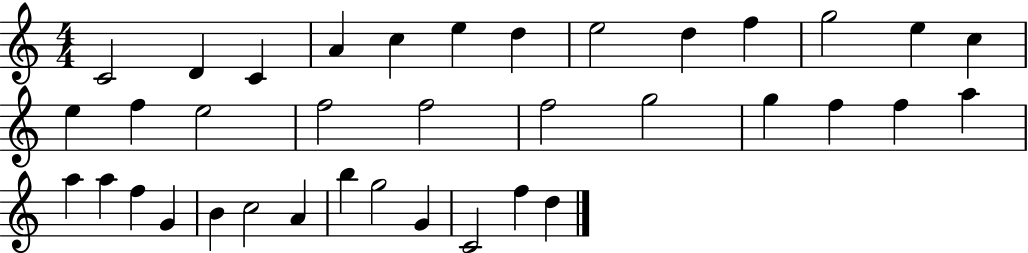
{
  \clef treble
  \numericTimeSignature
  \time 4/4
  \key c \major
  c'2 d'4 c'4 | a'4 c''4 e''4 d''4 | e''2 d''4 f''4 | g''2 e''4 c''4 | \break e''4 f''4 e''2 | f''2 f''2 | f''2 g''2 | g''4 f''4 f''4 a''4 | \break a''4 a''4 f''4 g'4 | b'4 c''2 a'4 | b''4 g''2 g'4 | c'2 f''4 d''4 | \break \bar "|."
}